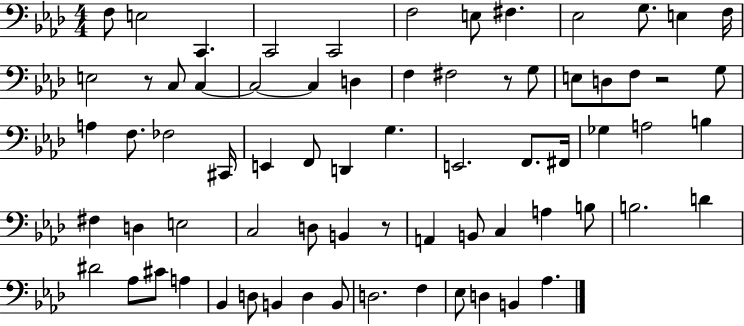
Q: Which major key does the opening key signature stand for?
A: Ab major